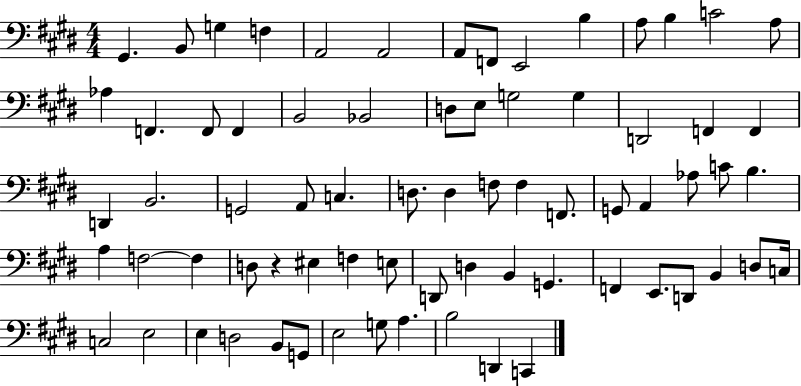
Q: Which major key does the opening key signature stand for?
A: E major